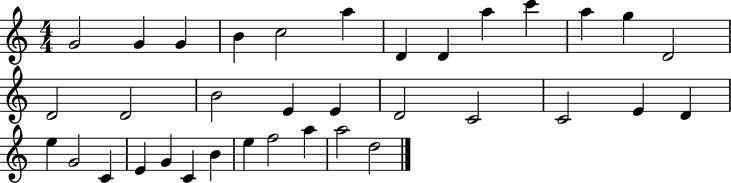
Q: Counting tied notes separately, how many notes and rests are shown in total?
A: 35